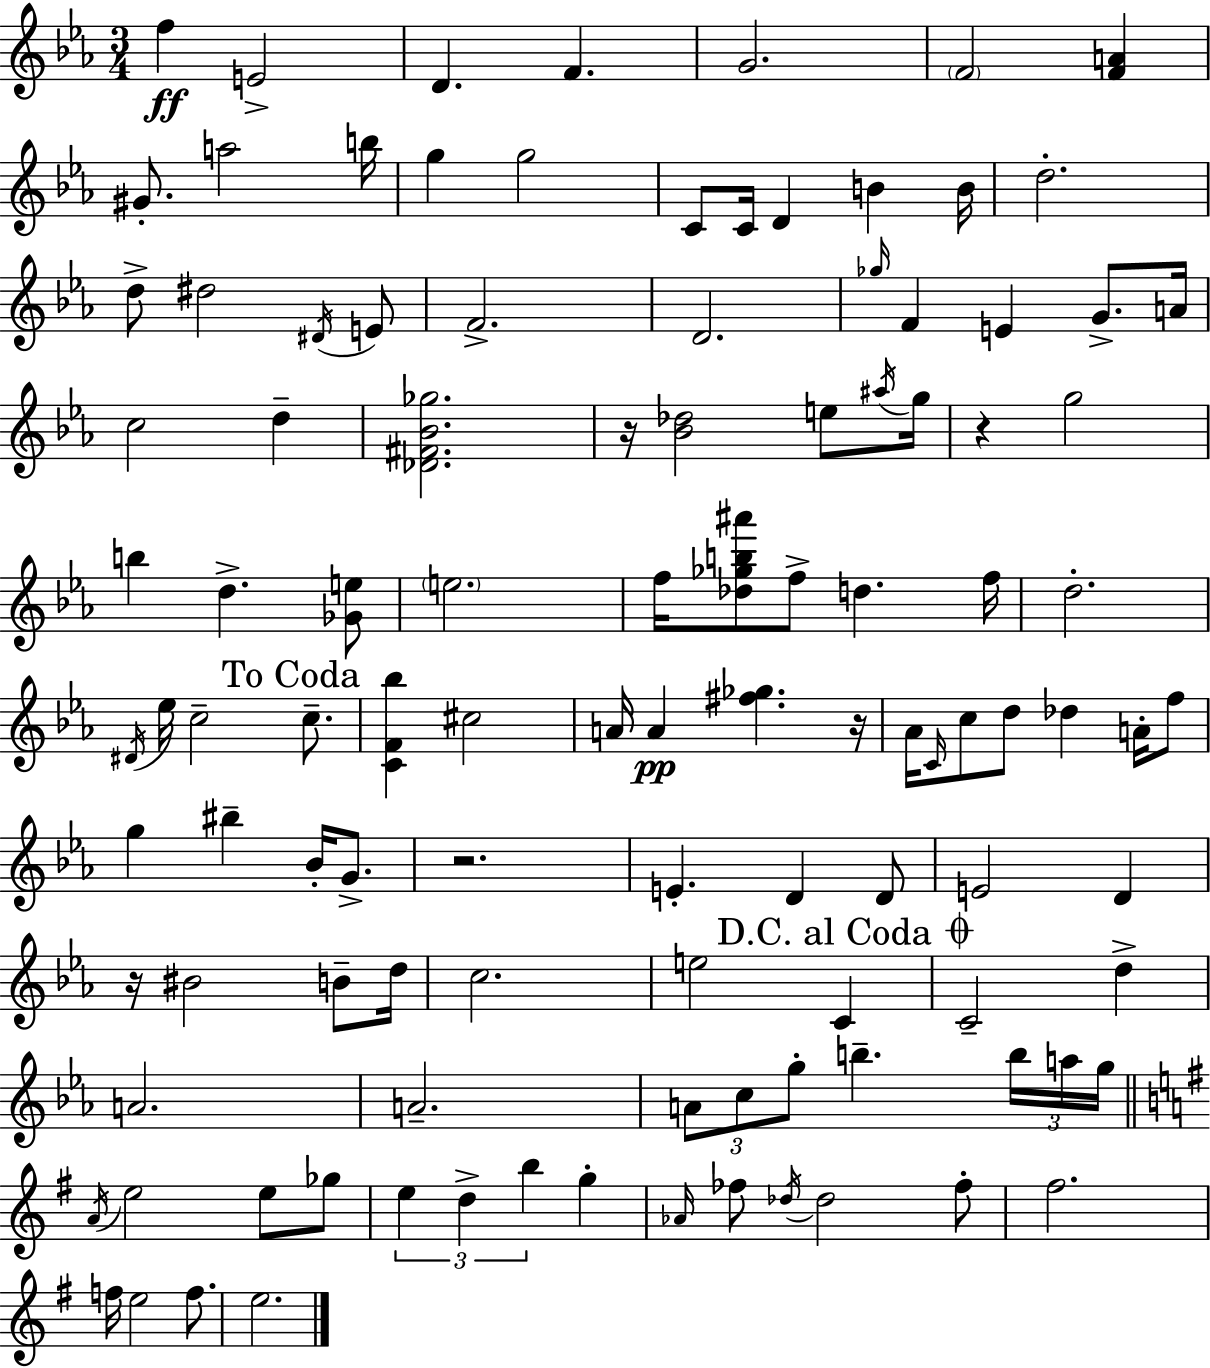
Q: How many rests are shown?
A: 5